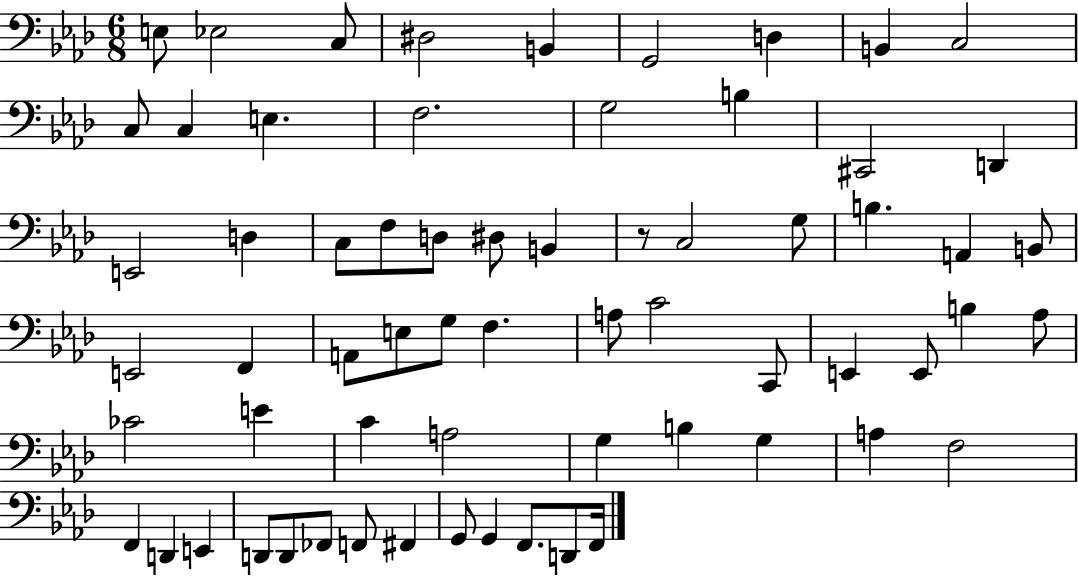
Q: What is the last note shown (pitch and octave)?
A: F2